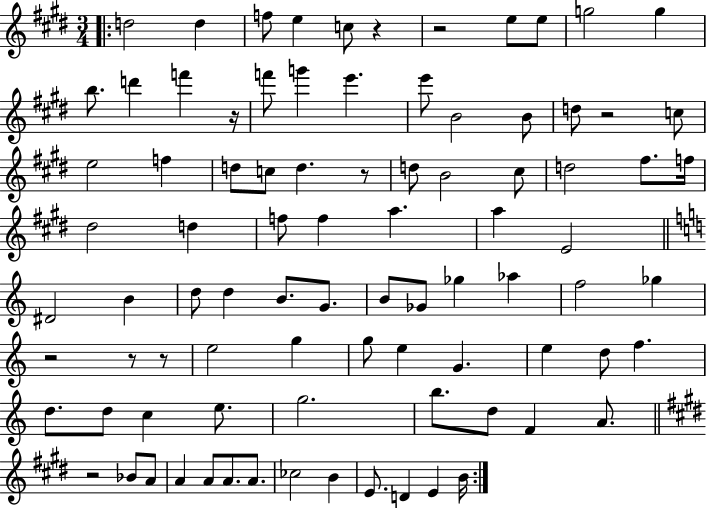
D5/h D5/q F5/e E5/q C5/e R/q R/h E5/e E5/e G5/h G5/q B5/e. D6/q F6/q R/s F6/e G6/q E6/q. E6/e B4/h B4/e D5/e R/h C5/e E5/h F5/q D5/e C5/e D5/q. R/e D5/e B4/h C#5/e D5/h F#5/e. F5/s D#5/h D5/q F5/e F5/q A5/q. A5/q E4/h D#4/h B4/q D5/e D5/q B4/e. G4/e. B4/e Gb4/e Gb5/q Ab5/q F5/h Gb5/q R/h R/e R/e E5/h G5/q G5/e E5/q G4/q. E5/q D5/e F5/q. D5/e. D5/e C5/q E5/e. G5/h. B5/e. D5/e F4/q A4/e. R/h Bb4/e A4/e A4/q A4/e A4/e. A4/e. Cb5/h B4/q E4/e. D4/q E4/q B4/s